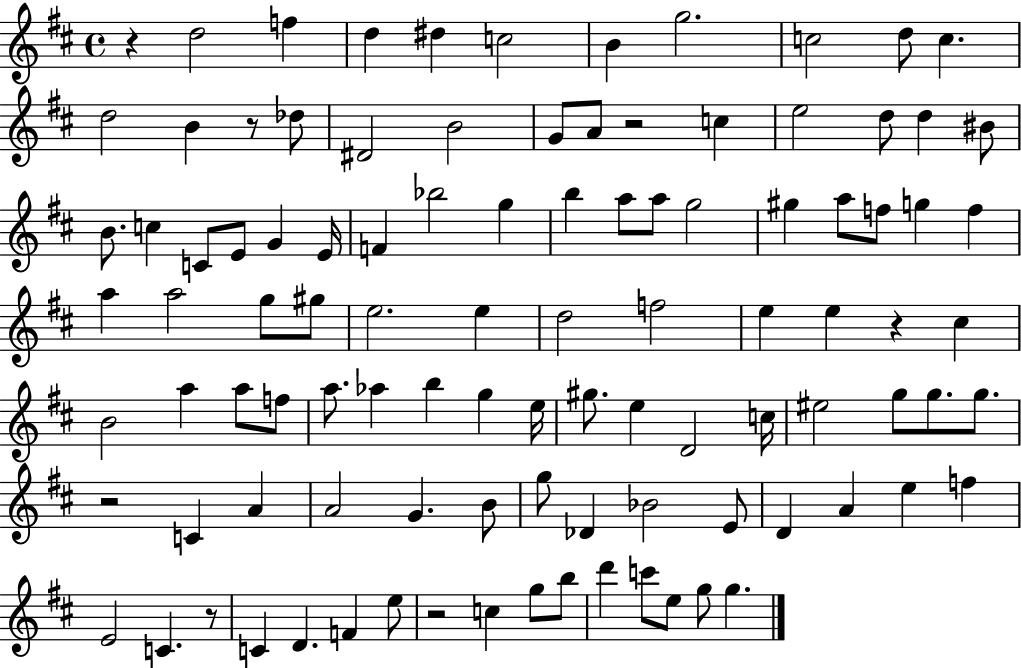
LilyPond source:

{
  \clef treble
  \time 4/4
  \defaultTimeSignature
  \key d \major
  r4 d''2 f''4 | d''4 dis''4 c''2 | b'4 g''2. | c''2 d''8 c''4. | \break d''2 b'4 r8 des''8 | dis'2 b'2 | g'8 a'8 r2 c''4 | e''2 d''8 d''4 bis'8 | \break b'8. c''4 c'8 e'8 g'4 e'16 | f'4 bes''2 g''4 | b''4 a''8 a''8 g''2 | gis''4 a''8 f''8 g''4 f''4 | \break a''4 a''2 g''8 gis''8 | e''2. e''4 | d''2 f''2 | e''4 e''4 r4 cis''4 | \break b'2 a''4 a''8 f''8 | a''8. aes''4 b''4 g''4 e''16 | gis''8. e''4 d'2 c''16 | eis''2 g''8 g''8. g''8. | \break r2 c'4 a'4 | a'2 g'4. b'8 | g''8 des'4 bes'2 e'8 | d'4 a'4 e''4 f''4 | \break e'2 c'4. r8 | c'4 d'4. f'4 e''8 | r2 c''4 g''8 b''8 | d'''4 c'''8 e''8 g''8 g''4. | \break \bar "|."
}